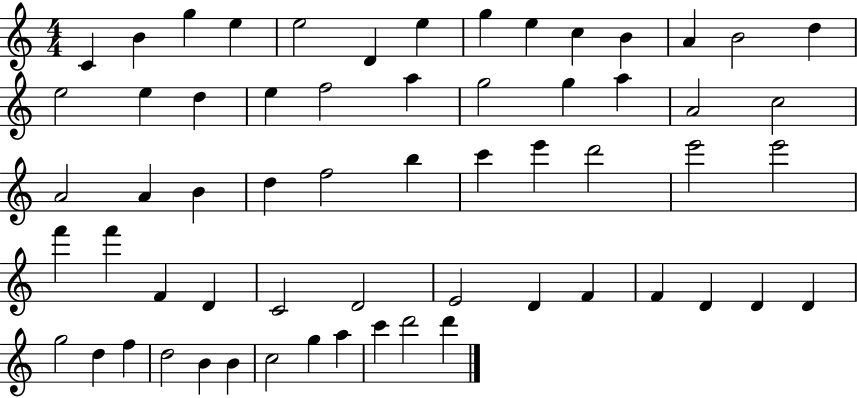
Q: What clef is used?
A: treble